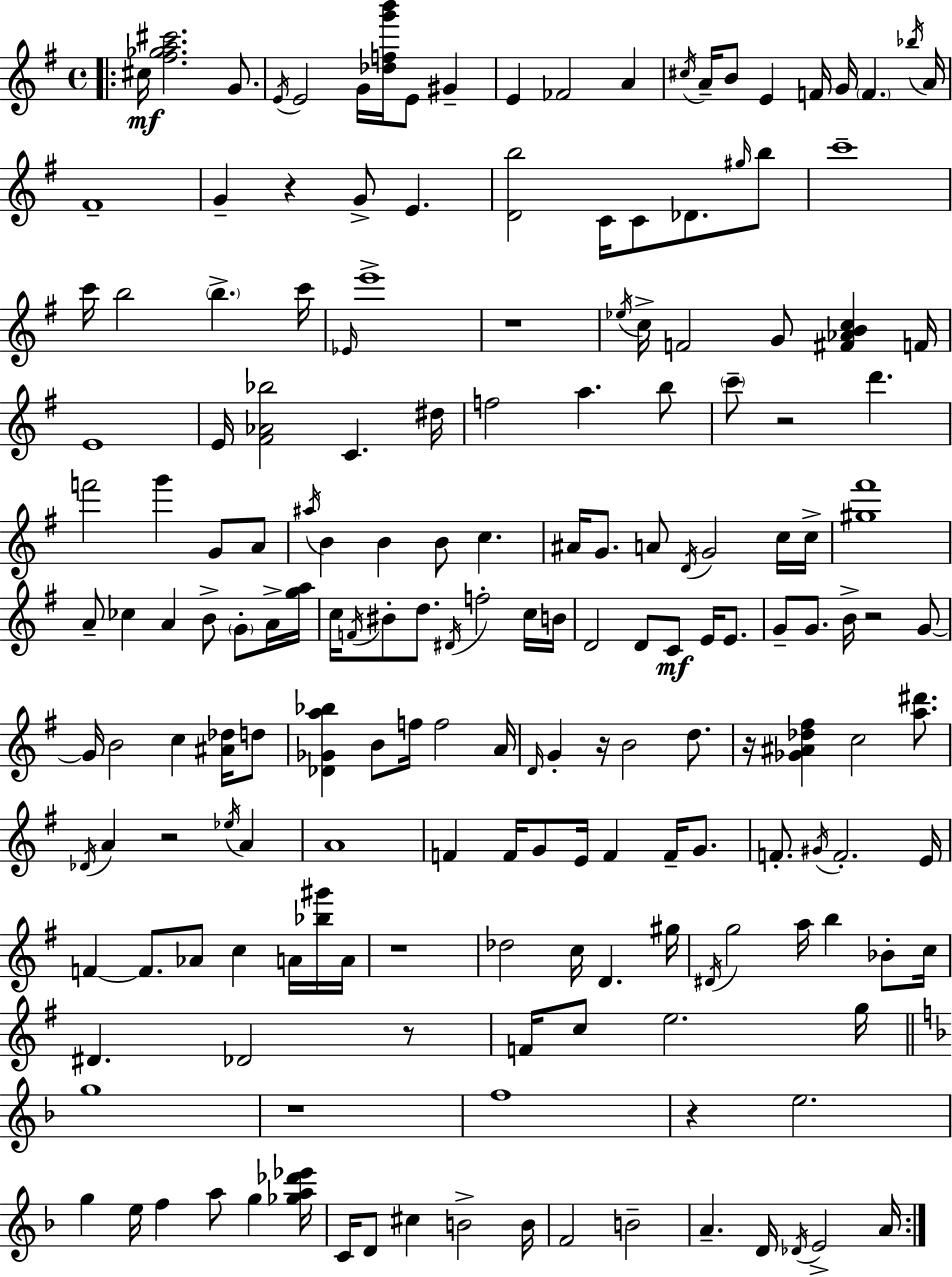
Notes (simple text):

C#5/s [F#5,Gb5,A5,C#6]/h. G4/e. {E4/s} E4/h G4/s [Db5,F5,G6,B6]/s E4/e G#4/q E4/q Fb4/h A4/q {C#5/s} A4/s B4/e E4/q F4/s G4/s F4/q. {Bb5/s} A4/s F#4/w G4/q R/q G4/e E4/q. [D4,B5]/h C4/s C4/e Db4/e. {G#5/s} B5/e C6/w C6/s B5/h B5/q. C6/s {Eb4/s} E6/w R/w {Eb5/s} C5/s F4/h G4/e [F#4,Ab4,B4,C5]/q F4/s E4/w E4/s [F#4,Ab4,Bb5]/h C4/q. D#5/s F5/h A5/q. B5/e C6/e R/h D6/q. F6/h G6/q G4/e A4/e {A#5/s} B4/q B4/q B4/e C5/q. A#4/s G4/e. A4/e {D4/s} G4/h C5/s C5/s [G#5,F#6]/w A4/e Cb5/q A4/q B4/e G4/e A4/s [G5,A5]/s C5/s {F4/s} B#4/e D5/e. {D#4/s} F5/h C5/s B4/s D4/h D4/e C4/e E4/s E4/e. G4/e G4/e. B4/s R/h G4/e G4/s B4/h C5/q [A#4,Db5]/s D5/e [Db4,Gb4,A5,Bb5]/q B4/e F5/s F5/h A4/s {D4/s} G4/q R/s B4/h D5/e. R/s [Gb4,A#4,Db5,F#5]/q C5/h [A5,D#6]/e. {Db4/s} A4/q R/h {Eb5/s} A4/q A4/w F4/q F4/s G4/e E4/s F4/q F4/s G4/e. F4/e. {G#4/s} F4/h. E4/s F4/q F4/e. Ab4/e C5/q A4/s [Bb5,G#6]/s A4/s R/w Db5/h C5/s D4/q. G#5/s {D#4/s} G5/h A5/s B5/q Bb4/e C5/s D#4/q. Db4/h R/e F4/s C5/e E5/h. G5/s G5/w R/w F5/w R/q E5/h. G5/q E5/s F5/q A5/e G5/q [Gb5,A5,Db6,Eb6]/s C4/s D4/e C#5/q B4/h B4/s F4/h B4/h A4/q. D4/s {Db4/s} E4/h A4/s